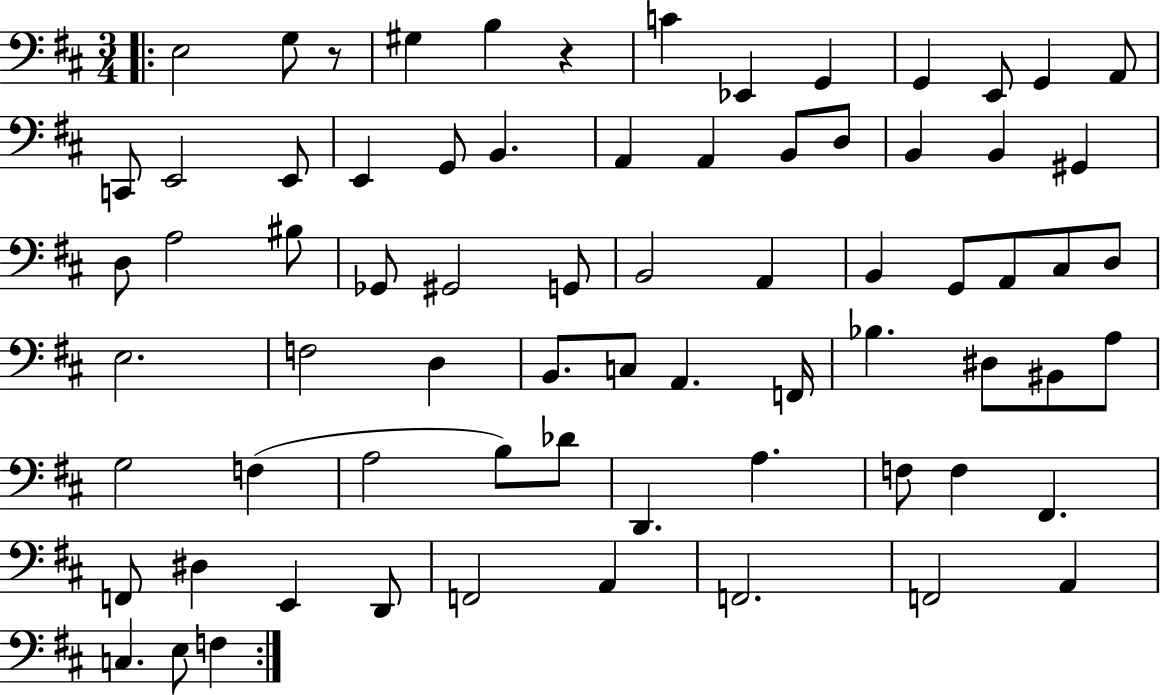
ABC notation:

X:1
T:
M:3/4
L:1/8
K:D clef=bass
|: E,4 G, z | ^G,2 B,2 z2 | =C2 _E,,2 G,,2 | G,,2 E,, G,,2 A,, |
=C,, E,,4 E,, | E,,2 G,, B,,3 | A,,2 A,,2 B,, D, | B,,2 B,,2 ^G,,2 |
D, A,4 ^B, | _G,, ^G,,4 =G,, | B,,4 A,,2 | B,,2 G,, A,, C, D, |
E,6 | =F,4 D,2 | B,,3/2 =C, A,,3 =F,,/2 | _B,3 ^D, ^B,, A, |
G,4 (=F,2 | A,4 B,) _D | D,,3 A,3 | =F, =F,2 ^F,,3 |
=F,, ^D,2 E,,2 =D,, | =F,,4 A,,2 | =F,,6 | =F,,4 A,,2 |
=C,3 E, =F,2 :|